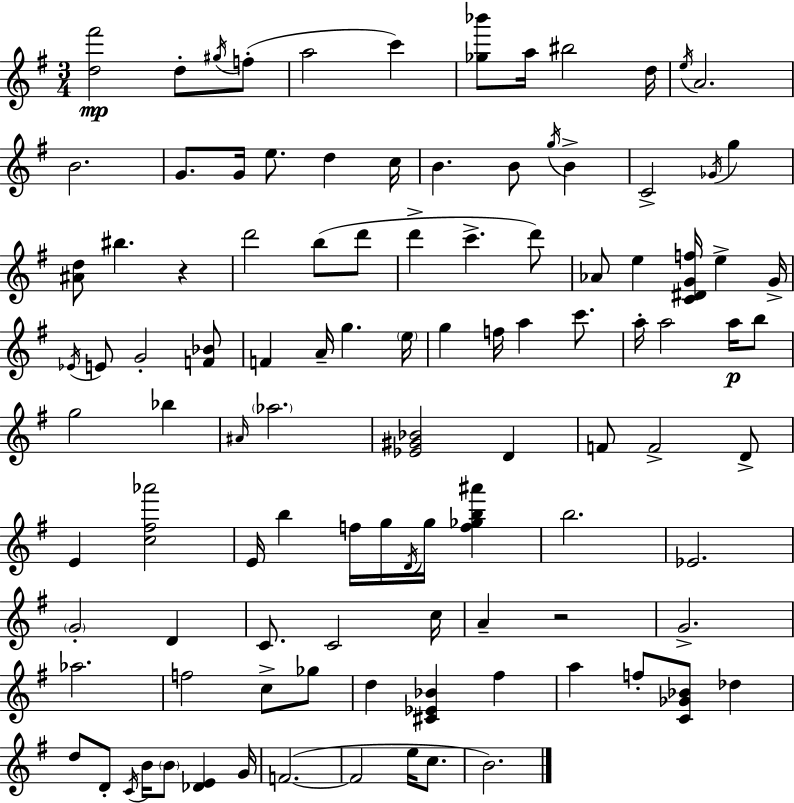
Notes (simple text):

[D5,F#6]/h D5/e {G#5/s} F5/e A5/h C6/q [Gb5,Bb6]/e A5/s B#5/h D5/s {E5/s} A4/h. B4/h. G4/e. G4/s E5/e. D5/q C5/s B4/q. B4/e {G5/s} B4/q C4/h {Gb4/s} G5/q [A#4,D5]/e B#5/q. R/q D6/h B5/e D6/e D6/q C6/q. D6/e Ab4/e E5/q [C4,D#4,G4,F5]/s E5/q G4/s {Eb4/s} E4/e G4/h [F4,Bb4]/e F4/q A4/s G5/q. E5/s G5/q F5/s A5/q C6/e. A5/s A5/h A5/s B5/e G5/h Bb5/q {A#4/s} Ab5/h. [Eb4,G#4,Bb4]/h D4/q F4/e F4/h D4/e E4/q [C5,F#5,Ab6]/h E4/s B5/q F5/s G5/s {D4/s} G5/s [F5,Gb5,B5,A#6]/q B5/h. Eb4/h. G4/h D4/q C4/e. C4/h C5/s A4/q R/h G4/h. Ab5/h. F5/h C5/e Gb5/e D5/q [C#4,Eb4,Bb4]/q F#5/q A5/q F5/e [C4,Gb4,Bb4]/e Db5/q D5/e D4/e {C4/s} B4/s B4/e [Db4,E4]/q G4/s F4/h. F4/h E5/s C5/e. B4/h.